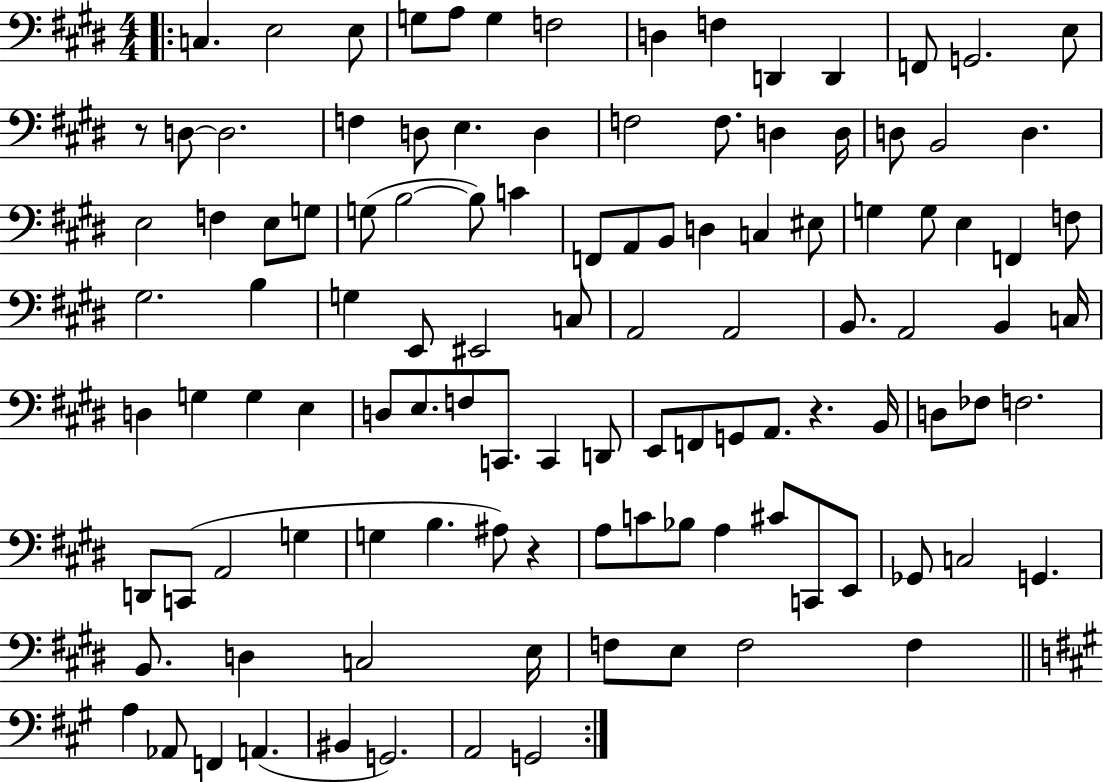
X:1
T:
M:4/4
L:1/8
K:E clef=bass
|: =C,3 E,4 E, | =G, A, =G,2 =F,4 | =D,2 =F,2 =D,,2 =D,,2 | =F,, =G,,6 E, |
z =D,- =D,6 | =F,2 =D, E,3 =D,2 | =F,4 =F,3/2 =D,2 =D,/2 | =D, B,,4 =D,3 |
E,4 =F,2 E, =G, | (=G, B,4- B,) =C2 | =F,, A,, B,, =D,2 =C,2 ^E, | =G,2 =G, E,2 =F,,2 =F, |
G,6 B,2 | =G,2 E,, ^E,,4 =C, | A,,4 A,,4 | B,,3/2 A,,4 B,,2 =C,/2 |
=D,2 =G,2 =G,2 E,2 | =D, E,3/2 =F, =C,,3/2 =C,,2 =D,, | E,, =F,, =G,, A,,3/2 z3 B,,/2 | =D, _F, =F,6 |
=D,, (=C,, A,,4 =G,2 | =G,2 B,3 ^A,) z2 | A, =C _B, A,2 ^C =C,, E,, | _G,, =C,4 =G,,3 |
B,,3/2 =D,2 =C,4 E,/2 | =F, E, =F,4 =F,2 ||
K:A clef=bass
A,2 _A,, =F,,2 (=A,,3 | ^B,,2 =G,,6) | A,,4 =G,,4 :|